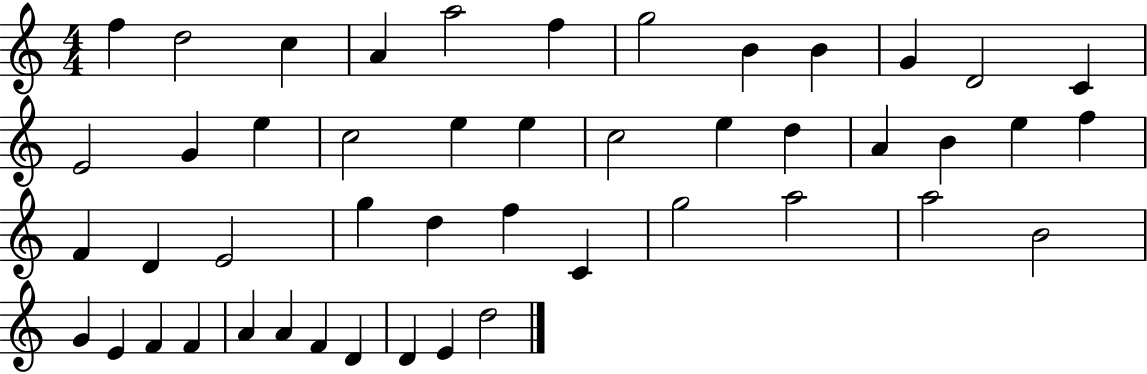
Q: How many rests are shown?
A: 0